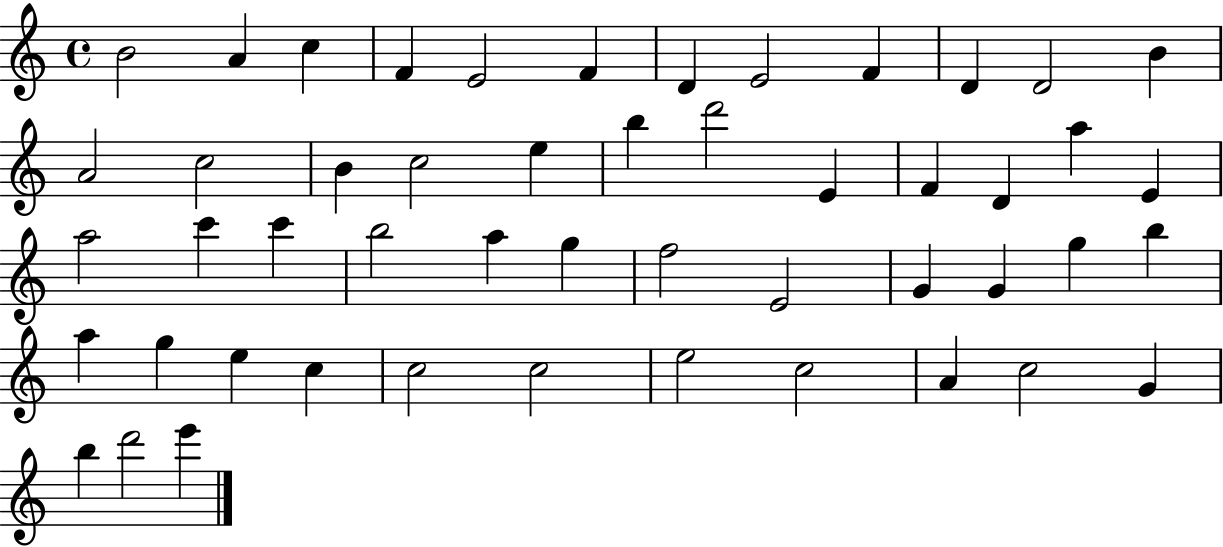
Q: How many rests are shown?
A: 0